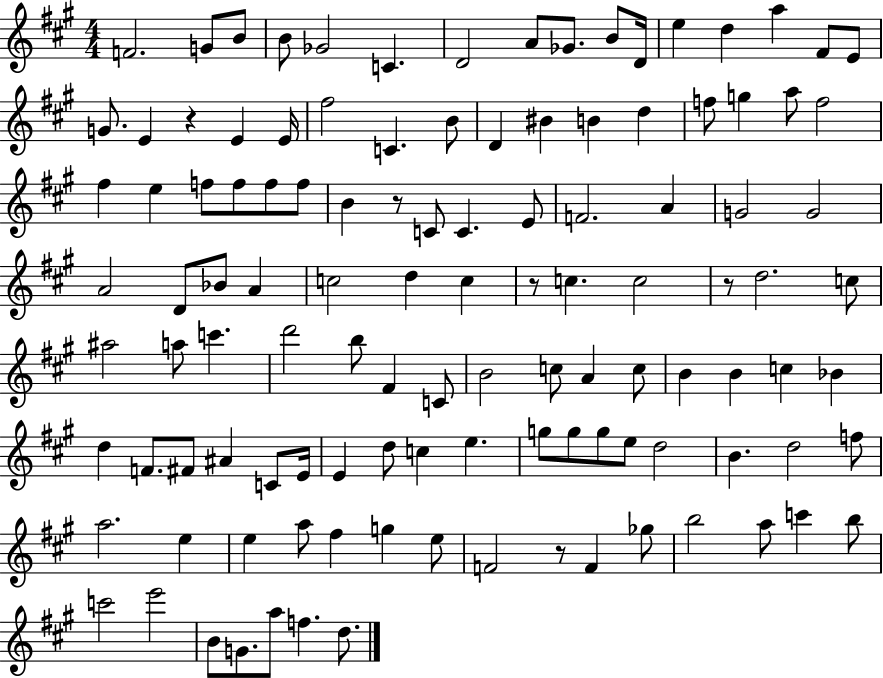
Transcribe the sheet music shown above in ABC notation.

X:1
T:
M:4/4
L:1/8
K:A
=F6 =G B | B _G4 =C3 | D4 A _G3/2 B D/2 | e2 d2 a2 F E |
=G3/2 E2 z2 E2 E/2 | f4 =C3 B | D2 ^B2 =B2 d2 | =f =g2 a =f4 |
f2 e2 =f =f =f =f | B2 z =C =C3 E | =F6 A2 | =G4 =G4 |
A4 D _B A2 | =c4 d2 =c2 | z =c3 =c4 | z d6 =c |
^a4 =a =c'3 | d'4 b F2 =C | B4 =c A2 =c | B2 B2 =c2 _B2 |
d2 =F3/2 ^F ^A2 =C E/2 | E2 d =c2 e3 | =g =g =g e d4 | B3 d4 =f |
a6 e2 | e2 a f2 =g2 e | =F4 z =F2 _g | b4 a =c'2 b |
=c'4 e'4 | B =G3/2 a =f3 d3/2 |]